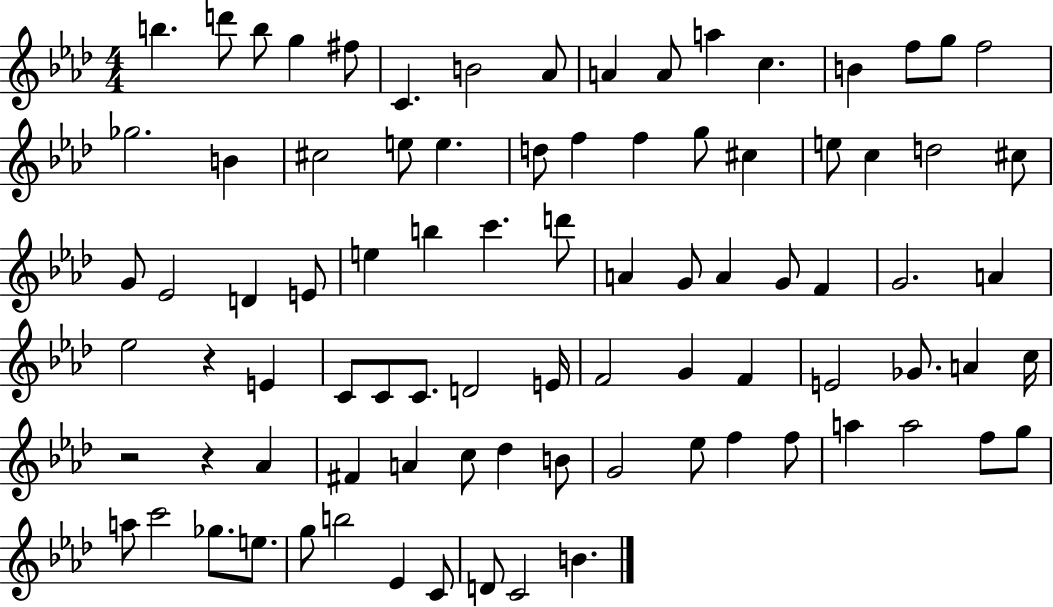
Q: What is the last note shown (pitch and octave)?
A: B4